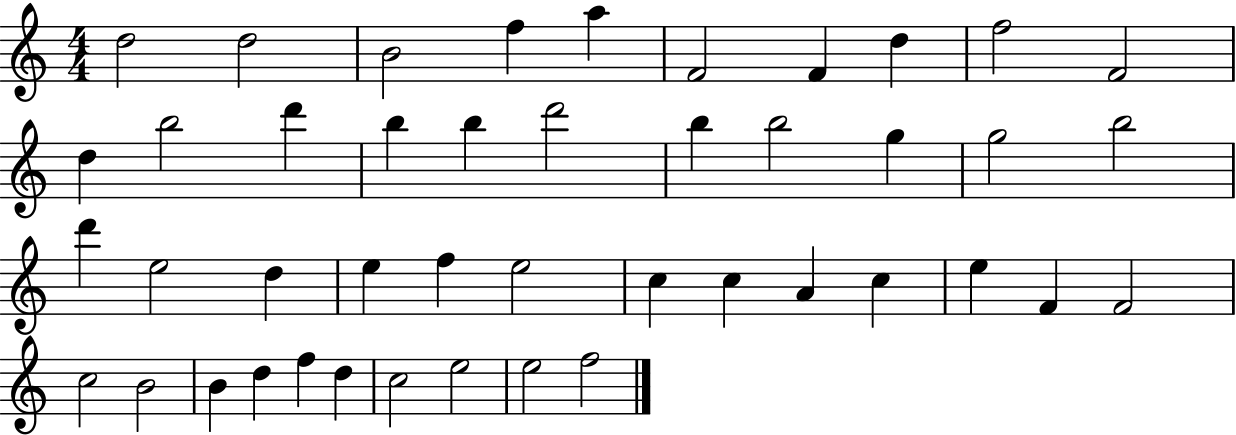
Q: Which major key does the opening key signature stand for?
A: C major